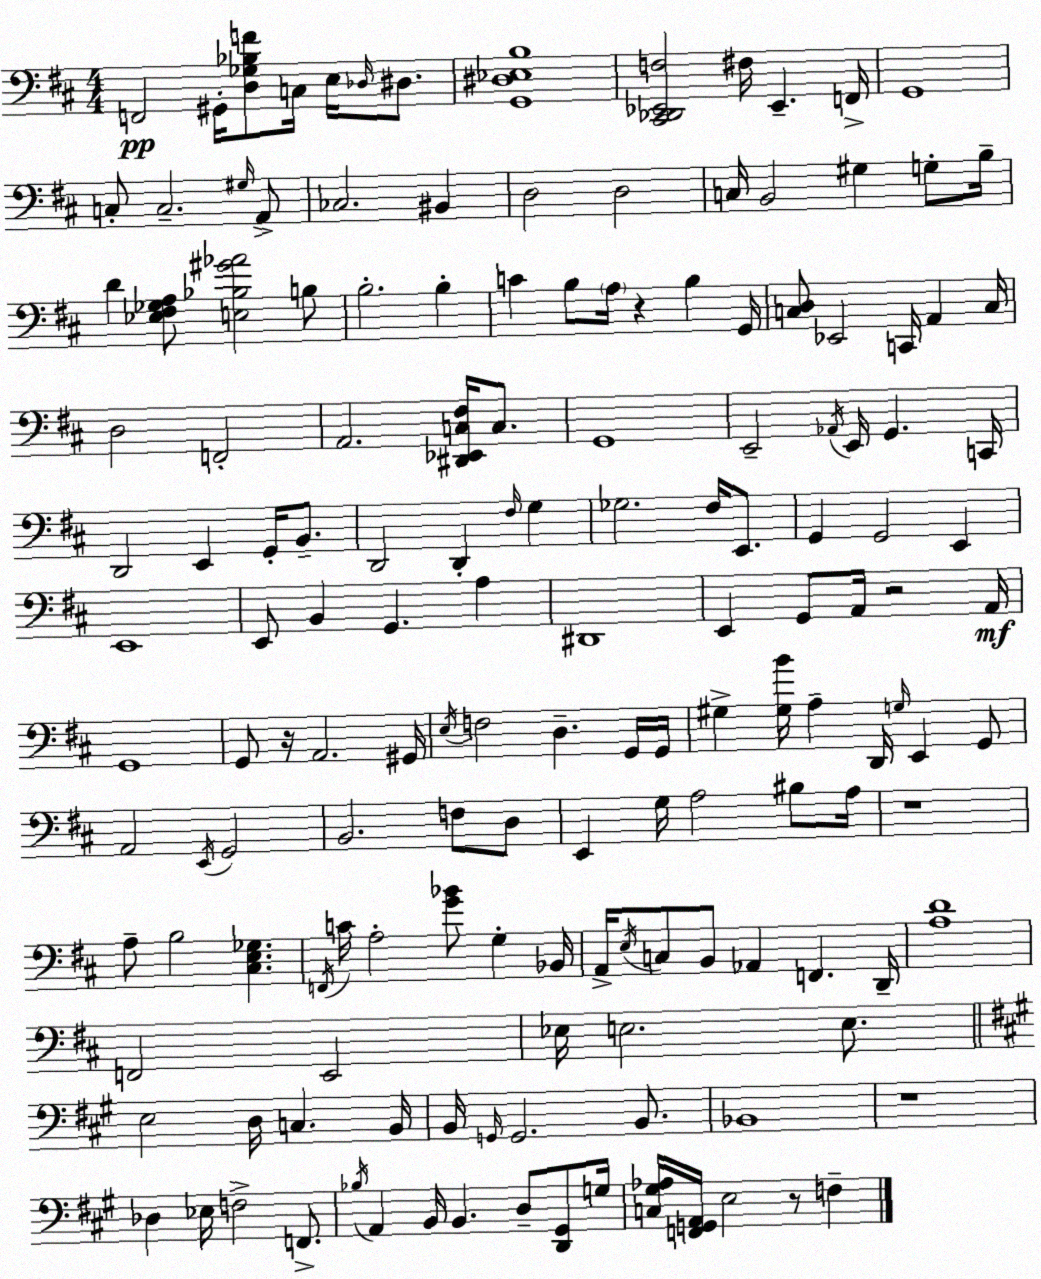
X:1
T:
M:4/4
L:1/8
K:D clef=bass
!pp!=F,,4 .^G,,/2 [D,_G,_B,=F] =C,/2 E,/2 {_D,/2} ^D,3/2 | [G,,^D,_E,B,]8 | [C,,_D,,_E,,=F,]4 ^F,/2 !tenuto!_E,,3 !accent!=F,,/2 | G,,8 |
.=C, !tenuto!=C,6 {^G,/2} !accent!A,, | _C,6 ^B,,2 | D,4 D,4 | =C,/2 B,,4 ^G,2 .=G, !tenuto!B,/2 |
D2 [_E,F,_G,A,] [=E,_B,^G_A]4 =B, | .B,6 .B,2 | =C2 B, A,/2 z2 B,2 G,,/2 | [=C,D,] _E,,4 =C,,/2 A,,2 =C,/2 |
D,4 .=F,,4 | A,,6 [^D,,_E,,=C,F,]/2 =C,3/2 | G,,8 | !tenuto!E,,4 {/_A,,/2} E,,/2 G,,3 =C,,/2 |
D,,4 E,,2 .G,,/2 !tenuto!B,,3/2 | D,,4 .D,,2 {F,/2} G,2 | _G,6 F,/2 E,,3/2 | G,,2 G,,4 E,,2 |
E,,8 | E,, B,,2 G,,3 A,2 | ^D,,8 | E,,2 G,, A,,/2 z4 !mf!A,,/2 |
G,,8 | G,, z/2 A,,6 ^G,,/2 | {/E,/2} =F,4 !tenuto!D,3 G,,/2 G,,/2 | !accent!^G,2 [^G,B]/2 !tenuto!A,2 D,,/2 {=G,/2} E,,2 =G,, |
A,,4 {/E,,/2} G,,4 | B,,6 =F, D, | E,,2 G,/2 A,4 ^B, A,/2 | z8 |
!tenuto!A, B,4 [C,E,_G,]3 | {/=F,,/2} =C/2 .A,4 [G_B] .G,2 _B,,/2 | !accent!A,,/2 {/E,/2} =C, B,, _A,,2 =F,,3 !tenuto!D,,/2 | [A,D]8 |
=F,,4 E,,4 | _E,/2 =E,6 =E,3/2 ||
K:A clef=bass
E,4 D,/2 =C,3 B,,/2 | B,,/2 {=G,,/2} =G,,6 B,,3/2 | _B,,8 | z8 |
_D,2 _E,/2 !accent!=F,4 !accent!=F,,3/2 | {/_B,/2} A,,2 =B,,/2 =B,,3 !tenuto!D, [D,,G,,] =G,/2 | [=C,G,_A,]/2 [=F,,=G,,=A,,]/2 E,4 z !tenuto!=F,2 |]